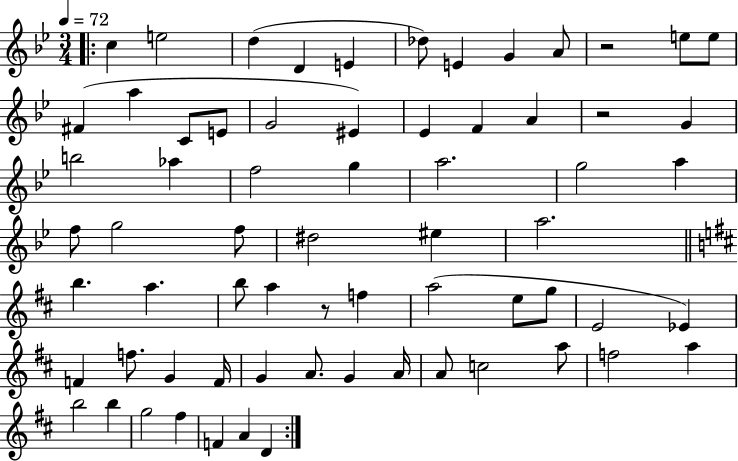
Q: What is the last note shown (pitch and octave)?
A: D4